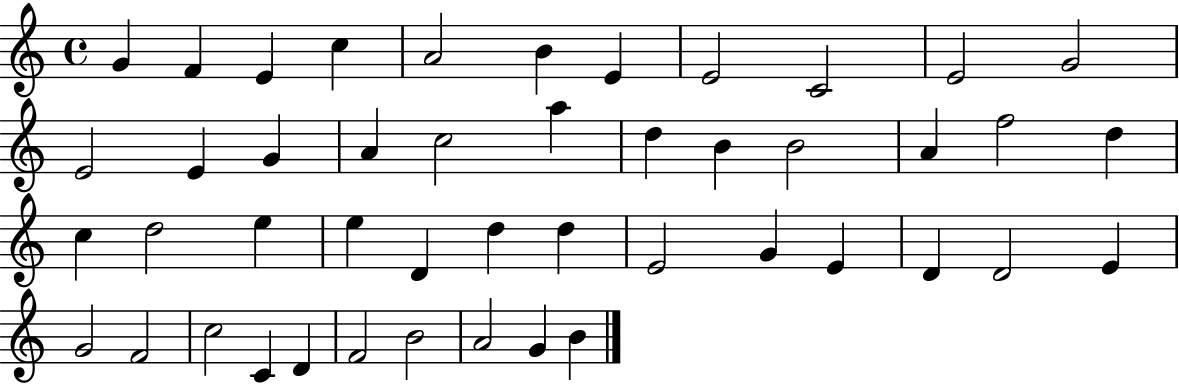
{
  \clef treble
  \time 4/4
  \defaultTimeSignature
  \key c \major
  g'4 f'4 e'4 c''4 | a'2 b'4 e'4 | e'2 c'2 | e'2 g'2 | \break e'2 e'4 g'4 | a'4 c''2 a''4 | d''4 b'4 b'2 | a'4 f''2 d''4 | \break c''4 d''2 e''4 | e''4 d'4 d''4 d''4 | e'2 g'4 e'4 | d'4 d'2 e'4 | \break g'2 f'2 | c''2 c'4 d'4 | f'2 b'2 | a'2 g'4 b'4 | \break \bar "|."
}